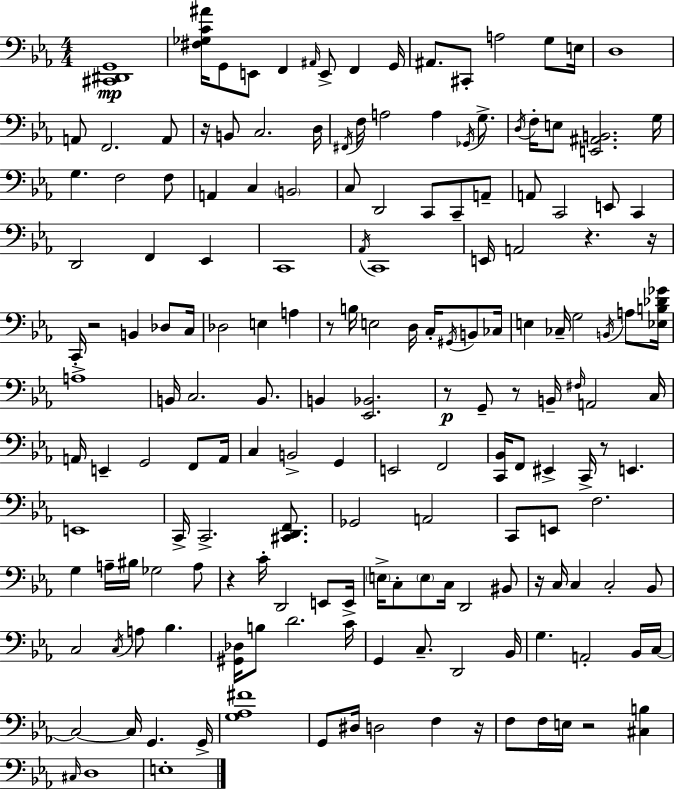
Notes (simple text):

[C#2,D#2,G2]/w [F#3,Gb3,C4,A#4]/s G2/e E2/e F2/q {A#2/s} E2/e F2/q G2/s A#2/e. C#2/e A3/h G3/e E3/s D3/w A2/e F2/h. A2/e R/s B2/e C3/h. D3/s {F#2/s} F3/s A3/h A3/q {Gb2/s} G3/e. {D3/s} F3/s E3/e [E2,A#2,B2]/h. G3/s G3/q. F3/h F3/e A2/q C3/q B2/h C3/e D2/h C2/e C2/e A2/e A2/e C2/h E2/e C2/q D2/h F2/q Eb2/q C2/w {Ab2/s} C2/w E2/s A2/h R/q. R/s C2/s R/h B2/q Db3/e C3/s Db3/h E3/q A3/q R/e B3/s E3/h D3/s C3/s {G#2/s} B2/e Cb3/s E3/q Cb3/s G3/h {B2/s} A3/e [Eb3,B3,Db4,Gb4]/s A3/w B2/s C3/h. B2/e. B2/q [Eb2,Bb2]/h. R/e G2/e R/e B2/s {F#3/s} A2/h C3/s A2/s E2/q G2/h F2/e A2/s C3/q B2/h G2/q E2/h F2/h [C2,Bb2]/s F2/e E#2/q C2/s R/e E2/q. E2/w C2/s C2/h. [C#2,D2,F2]/e. Gb2/h A2/h C2/e E2/e F3/h. G3/q A3/s B#3/s Gb3/h A3/e R/q C4/s D2/h E2/e E2/s E3/s C3/e E3/e C3/s D2/h B#2/e R/s C3/s C3/q C3/h Bb2/e C3/h {C3/s} A3/e Bb3/q. [G#2,Db3]/s B3/e D4/h. C4/s G2/q C3/e. D2/h Bb2/s G3/q. A2/h Bb2/s C3/s C3/h C3/s G2/q. G2/s [G3,Ab3,F#4]/w G2/e D#3/s D3/h F3/q R/s F3/e F3/s E3/s R/h [C#3,B3]/q {C#3/s} D3/w E3/w